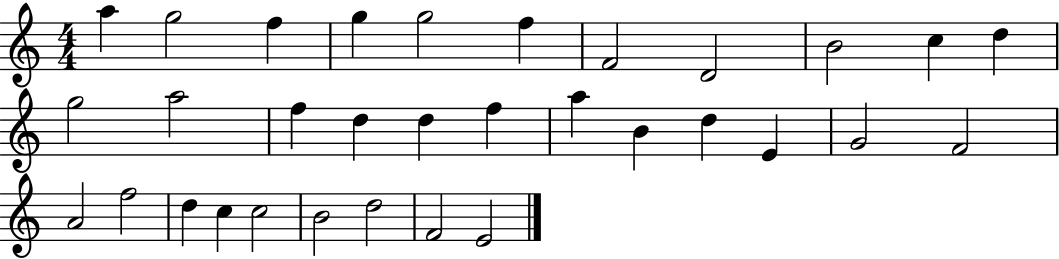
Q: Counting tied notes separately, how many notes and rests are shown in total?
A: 32